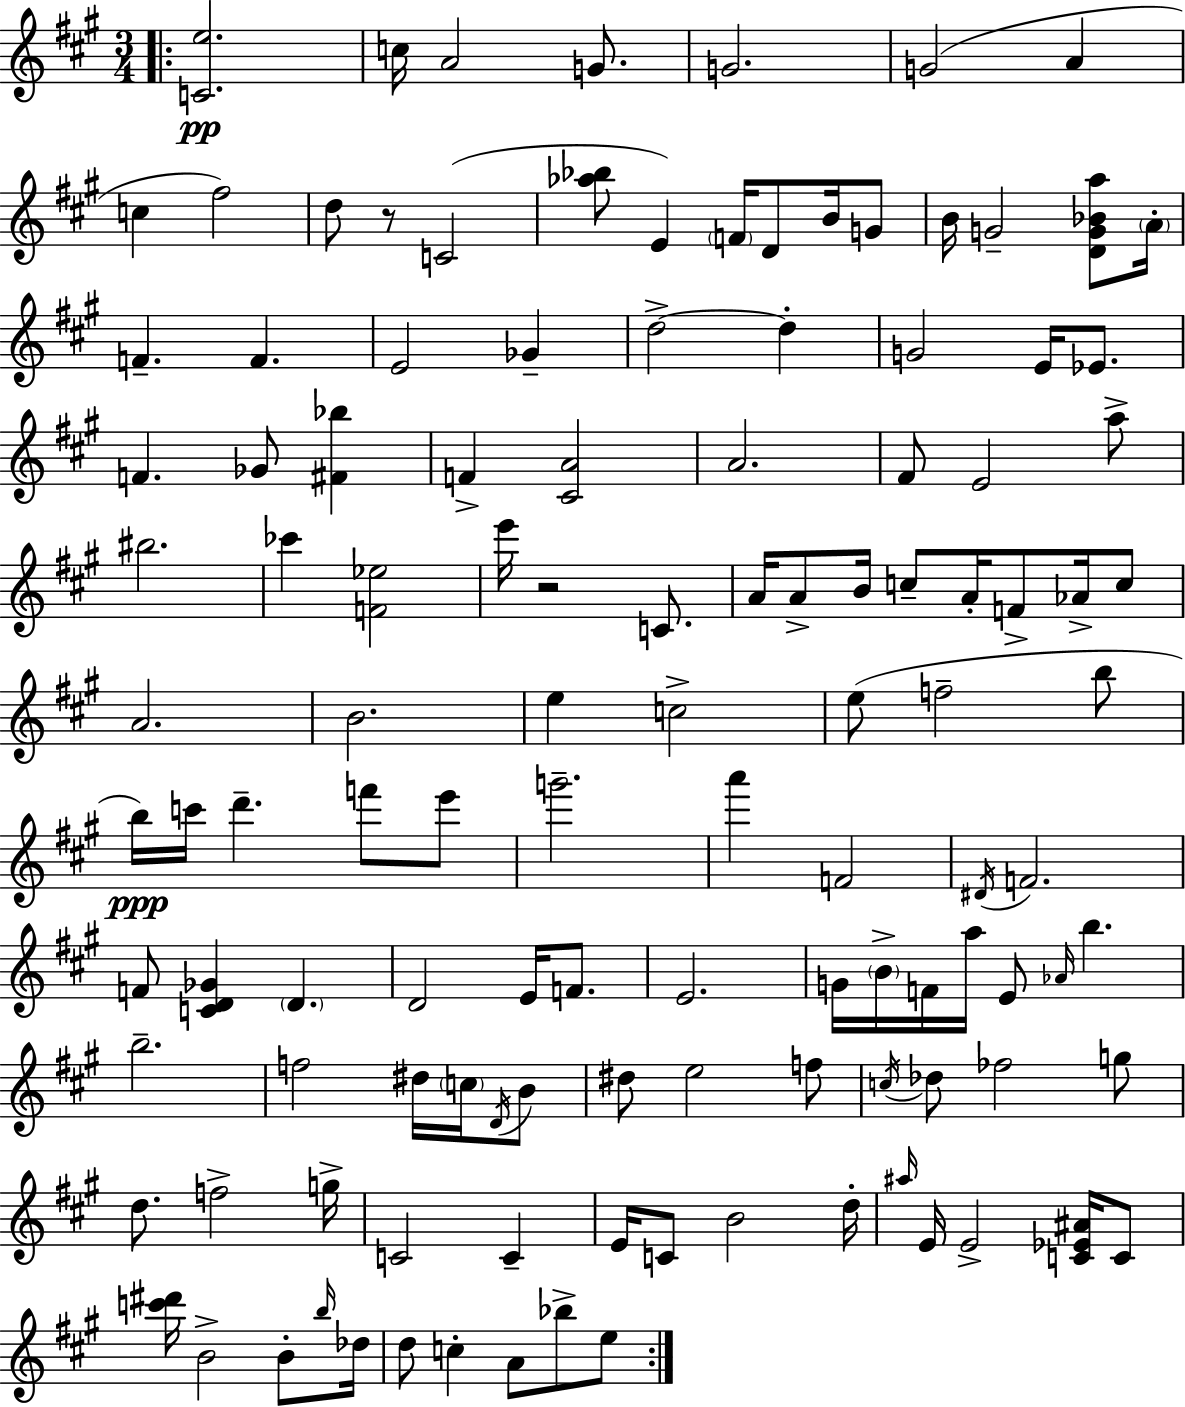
{
  \clef treble
  \numericTimeSignature
  \time 3/4
  \key a \major
  \repeat volta 2 { \bar ".|:" <c' e''>2.\pp | c''16 a'2 g'8. | g'2. | g'2( a'4 | \break c''4 fis''2) | d''8 r8 c'2( | <aes'' bes''>8 e'4) \parenthesize f'16 d'8 b'16 g'8 | b'16 g'2-- <d' g' bes' a''>8 \parenthesize a'16-. | \break f'4.-- f'4. | e'2 ges'4-- | d''2->~ d''4-. | g'2 e'16 ees'8. | \break f'4. ges'8 <fis' bes''>4 | f'4-> <cis' a'>2 | a'2. | fis'8 e'2 a''8-> | \break bis''2. | ces'''4 <f' ees''>2 | e'''16 r2 c'8. | a'16 a'8-> b'16 c''8-- a'16-. f'8-> aes'16-> c''8 | \break a'2. | b'2. | e''4 c''2-> | e''8( f''2-- b''8 | \break b''16\ppp) c'''16 d'''4.-- f'''8 e'''8 | g'''2.-- | a'''4 f'2 | \acciaccatura { dis'16 } f'2. | \break f'8 <c' d' ges'>4 \parenthesize d'4. | d'2 e'16 f'8. | e'2. | g'16 \parenthesize b'16-> f'16 a''16 e'8 \grace { aes'16 } b''4. | \break b''2.-- | f''2 dis''16 \parenthesize c''16 \acciaccatura { d'16 } b'8 | dis''8 e''2 f''8 | \acciaccatura { c''16 } des''8 fes''2 g''8 | \break d''8. f''2-> g''16-> | c'2 c'4-- | e'16 c'8 b'2 d''16-. | \grace { ais''16 } e'16 e'2-> <c' ees' ais'>16 c'8 | \break <c''' dis'''>16 b'2-> b'8-. \grace { b''16 } des''16 | d''8 c''4-. a'8 bes''8-> e''8 | }
}